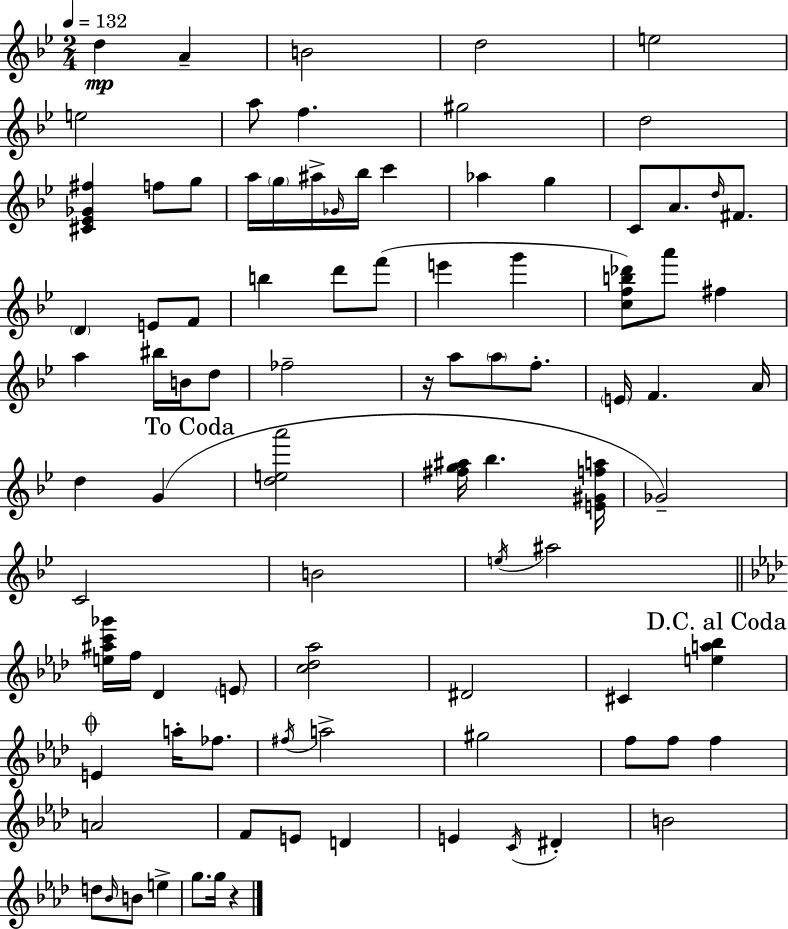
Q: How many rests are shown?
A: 2